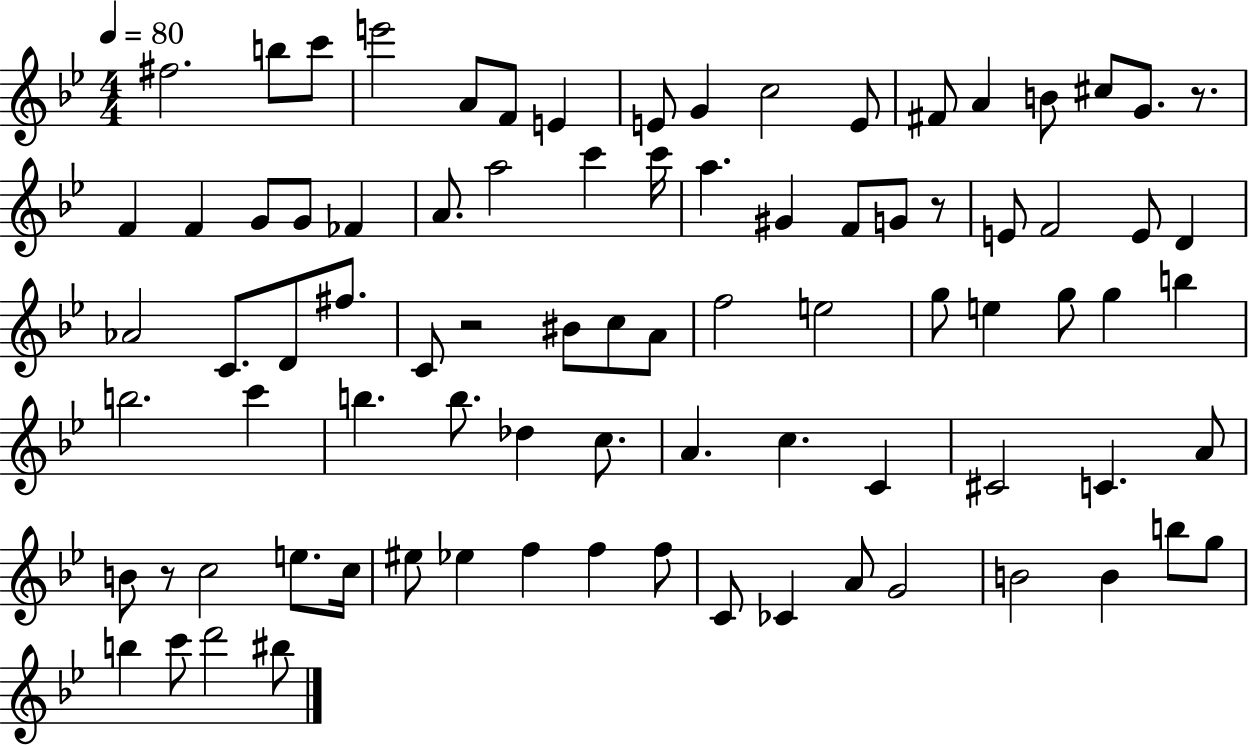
X:1
T:
M:4/4
L:1/8
Q:1/4=80
K:Bb
^f6 =b c' | =e'4 A F =E2 | =E G2 c4 =E | ^F A2 =B ^c G3/2 z3/2 |
F2 F2 G G _F2 | A3/2 a4 c'2 c'/2 | a3 ^G2 F =G z | =E F4 =E D2 |
_A4 C3/2 D ^f3/2 | C z4 ^B c A | f4 =e4 | g =e2 g g2 =b2 |
=b6 c'2 | =b3 =b3/2 _d2 c3/2 | A3 c3 C2 | ^C4 =C3 A |
=B z c4 =e3/2 c/2 | ^e _e2 f2 f2 f | C _C2 A G4 | =B4 =B2 =b g |
=b2 c' d'4 ^b |]